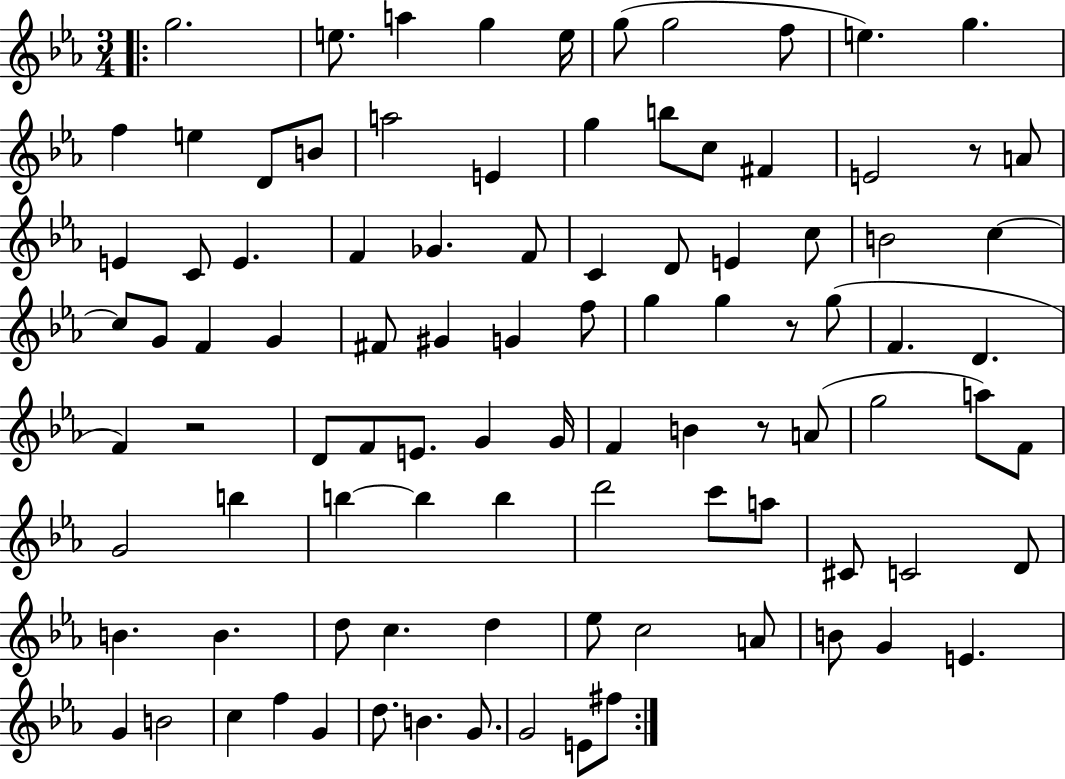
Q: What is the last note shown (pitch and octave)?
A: F#5